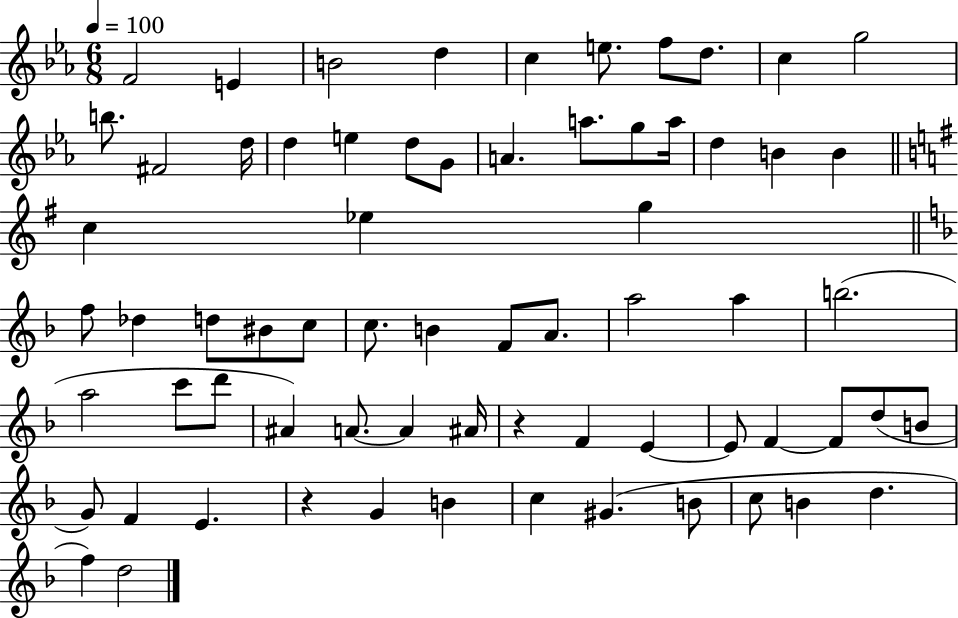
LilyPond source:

{
  \clef treble
  \numericTimeSignature
  \time 6/8
  \key ees \major
  \tempo 4 = 100
  f'2 e'4 | b'2 d''4 | c''4 e''8. f''8 d''8. | c''4 g''2 | \break b''8. fis'2 d''16 | d''4 e''4 d''8 g'8 | a'4. a''8. g''8 a''16 | d''4 b'4 b'4 | \break \bar "||" \break \key e \minor c''4 ees''4 g''4 | \bar "||" \break \key f \major f''8 des''4 d''8 bis'8 c''8 | c''8. b'4 f'8 a'8. | a''2 a''4 | b''2.( | \break a''2 c'''8 d'''8 | ais'4) a'8.~ a'4 ais'16 | r4 f'4 e'4~ | e'8 f'4~ f'8 d''8( b'8 | \break g'8) f'4 e'4. | r4 g'4 b'4 | c''4 gis'4.( b'8 | c''8 b'4 d''4. | \break f''4) d''2 | \bar "|."
}